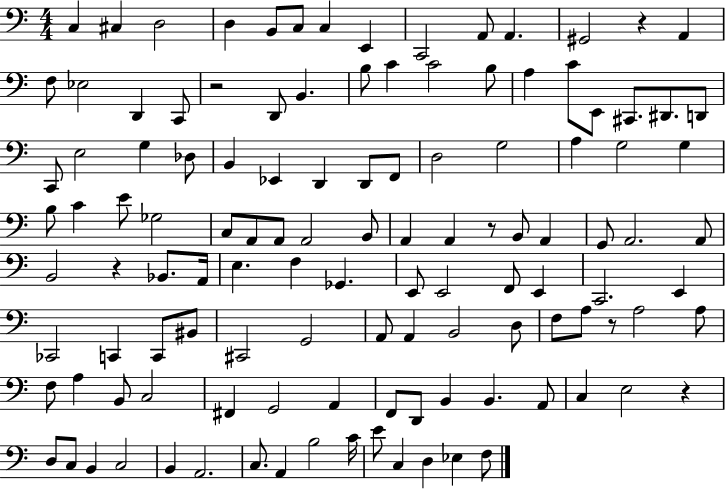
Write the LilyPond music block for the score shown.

{
  \clef bass
  \numericTimeSignature
  \time 4/4
  \key c \major
  c4 cis4 d2 | d4 b,8 c8 c4 e,4 | c,2 a,8 a,4. | gis,2 r4 a,4 | \break f8 ees2 d,4 c,8 | r2 d,8 b,4. | b8 c'4 c'2 b8 | a4 c'8 e,8 cis,8. dis,8. d,8 | \break c,8 e2 g4 des8 | b,4 ees,4 d,4 d,8 f,8 | d2 g2 | a4 g2 g4 | \break b8 c'4 e'8 ges2 | c8 a,8 a,8 a,2 b,8 | a,4 a,4 r8 b,8 a,4 | g,8 a,2. a,8 | \break b,2 r4 bes,8. a,16 | e4. f4 ges,4. | e,8 e,2 f,8 e,4 | c,2. e,4 | \break ces,2 c,4 c,8 bis,8 | cis,2 g,2 | a,8 a,4 b,2 d8 | f8 a8 r8 a2 a8 | \break f8 a4 b,8 c2 | fis,4 g,2 a,4 | f,8 d,8 b,4 b,4. a,8 | c4 e2 r4 | \break d8 c8 b,4 c2 | b,4 a,2. | c8. a,4 b2 c'16 | e'8 c4 d4 ees4 f8 | \break \bar "|."
}